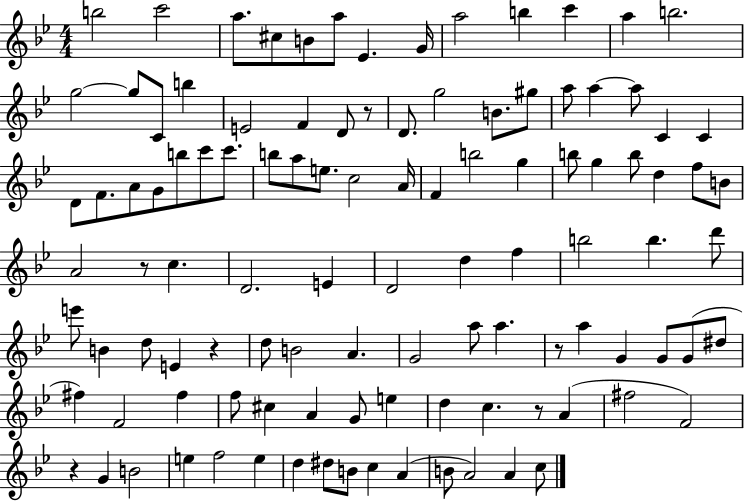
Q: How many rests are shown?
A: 6